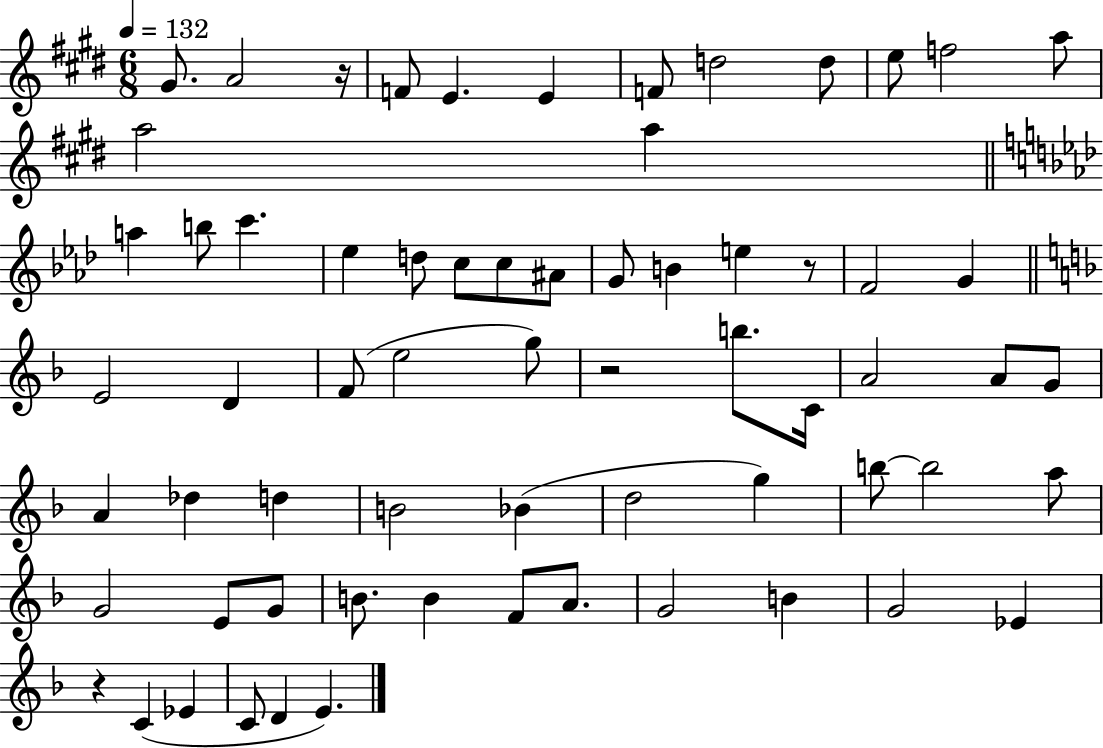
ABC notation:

X:1
T:
M:6/8
L:1/8
Q:1/4=132
K:E
G3/2 A4 z/2 | =F E3 E2 | =F =d4 =d | e =f4 a |
a4 a2 ||
K:Ab
=a2 =b c'3 | e2 =d c c ^A | G =B2 =e2 z | F4 G2 ||
K:F
E4 D2 | (F e4 g) | z4 =b3/2 C/2 | A4 A G |
A2 _d2 =d2 | =B4 (_B2 | d4 g2) | =b- =b4 a |
G4 E G | =B3/2 =B2 F A3/2 | G4 =B2 | G4 _E2 |
z2 (C2 _E2 | C D2 E3) |]